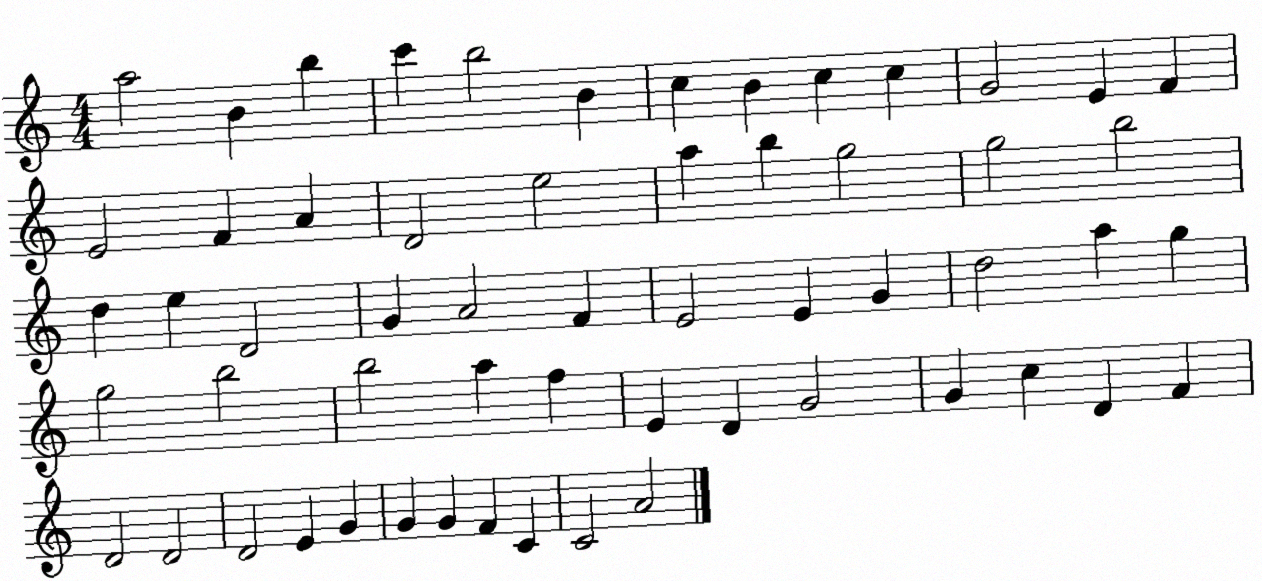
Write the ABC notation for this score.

X:1
T:
M:4/4
L:1/8
K:C
a4 B2 b2 | c'2 b4 B2 | c2 B2 c2 c2 | G4 E2 F2 |
E4 F2 A2 | D4 e4 | a2 b2 g4 | g4 b4 |
d2 e2 D4 | G2 A4 F2 | E4 E2 G2 | d4 a2 g2 |
g4 b4 | b4 a2 f2 | E2 D2 G4 | G2 c2 D2 F2 |
D4 D4 | D4 E2 G2 | G2 G2 F2 C2 | C4 A4 |]